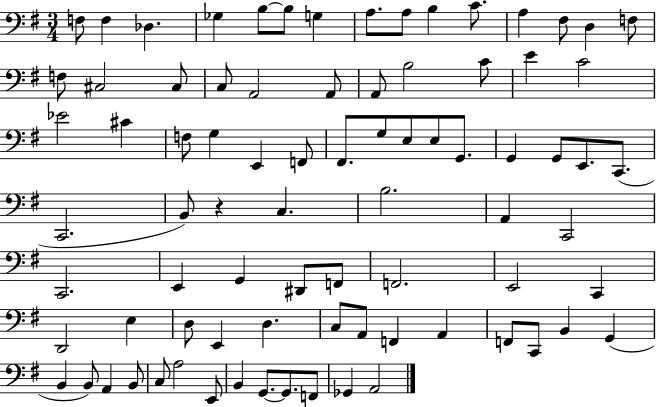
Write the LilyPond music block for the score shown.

{
  \clef bass
  \numericTimeSignature
  \time 3/4
  \key g \major
  f8 f4 des4. | ges4 b8~ b8 g4 | a8. a8 b4 c'8. | a4 fis8 d4 f8 | \break f8 cis2 cis8 | c8 a,2 a,8 | a,8 b2 c'8 | e'4 c'2 | \break ees'2 cis'4 | f8 g4 e,4 f,8 | fis,8. g8 e8 e8 g,8. | g,4 g,8 e,8. c,8.( | \break c,2. | b,8) r4 c4. | b2. | a,4 c,2 | \break c,2. | e,4 g,4 dis,8 f,8 | f,2. | e,2 c,4 | \break d,2 e4 | d8 e,4 d4. | c8 a,8 f,4 a,4 | f,8 c,8 b,4 g,4( | \break b,4 b,8) a,4 b,8 | c8 a2 e,8 | b,4 g,8.~ g,8. f,8 | ges,4 a,2 | \break \bar "|."
}